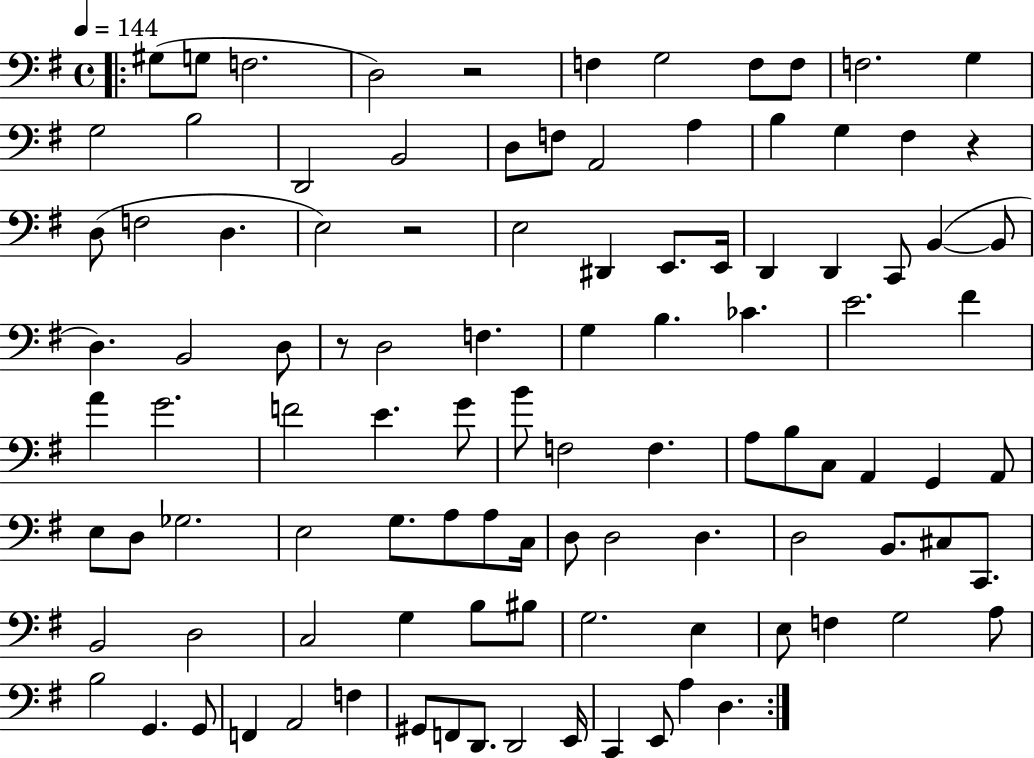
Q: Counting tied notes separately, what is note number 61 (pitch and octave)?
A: Gb3